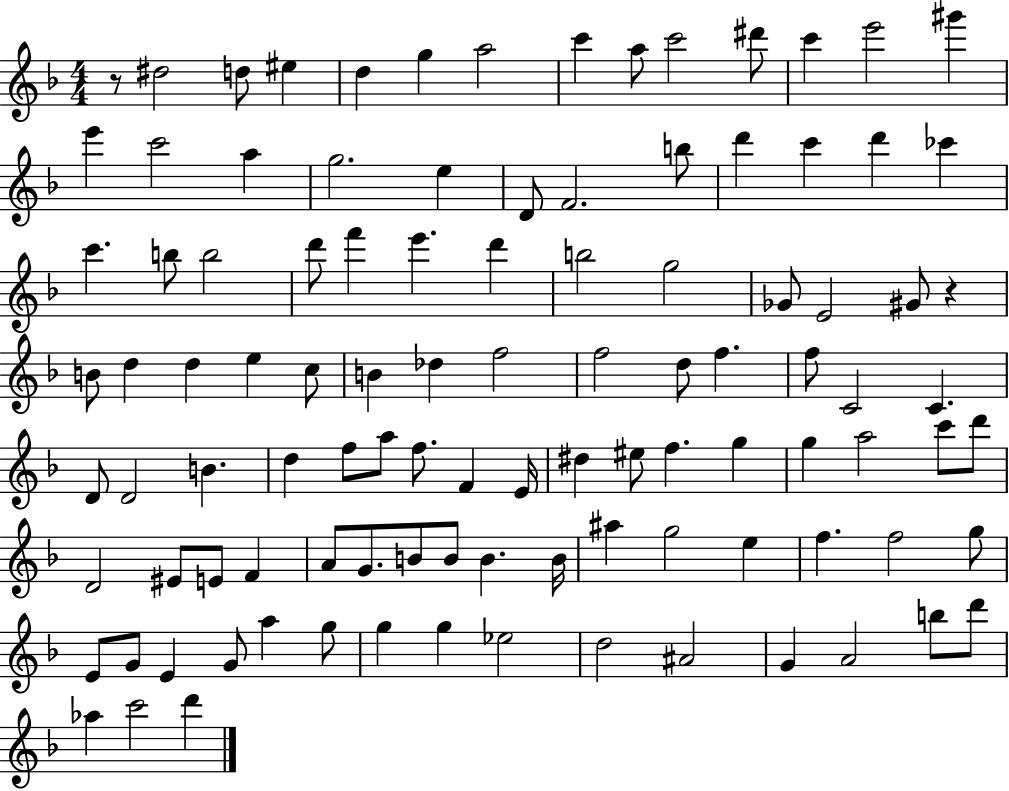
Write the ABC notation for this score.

X:1
T:
M:4/4
L:1/8
K:F
z ^d4 =d ^e2 | d2 g2 a4 | c'2 a c'4 ^d' | c'2 e'4 ^g'2 |
e'2 c'4 a2 | g6 e2 | D F6 =b | d'2 c'2 d'2 _c'2 |
c'3 =b =b4 | d' f'2 e'3 d'2 | =b4 g4 | _G E4 ^G z2 |
=B d2 d2 e2 c | =B2 _d2 f4 | f4 d f3 | f C4 C3 |
D D4 =B3 | d2 f a f3/2 F2 E/2 | ^d2 ^e f3 g2 | g2 a4 c' d' |
D4 ^E =E F2 | A G3/2 =B =B =B3 =B/2 | ^a2 g4 e2 | f3 f4 g |
E G E2 G a2 g | g2 g2 _e4 | d4 ^A4 | G2 A4 =b d' |
_a2 c'4 d'2 |]